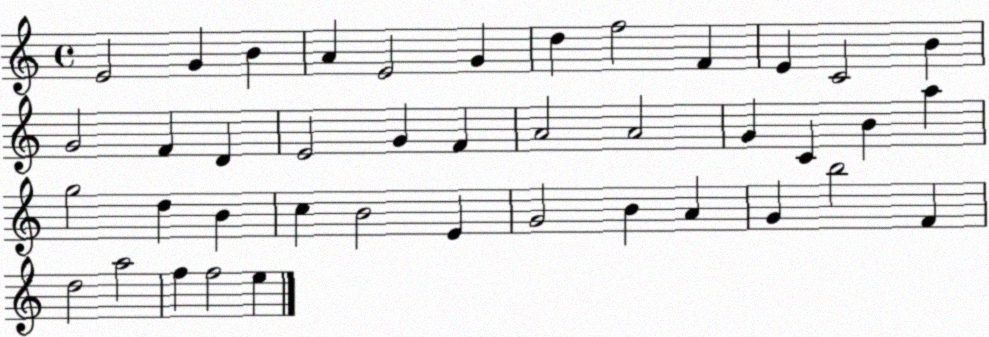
X:1
T:
M:C
L:1/8
K:C
E4 G2 B2 | A2 E4 G2 | d2 f4 F2 | E2 C4 B2 |
G4 F2 D2 | E4 G2 F2 | A4 A4 | G2 C2 B2 a2 |
g4 d2 B2 | c2 B4 E2 | G4 B2 A2 | G2 b4 F2 |
d4 a4 | f2 f4 e2 |]